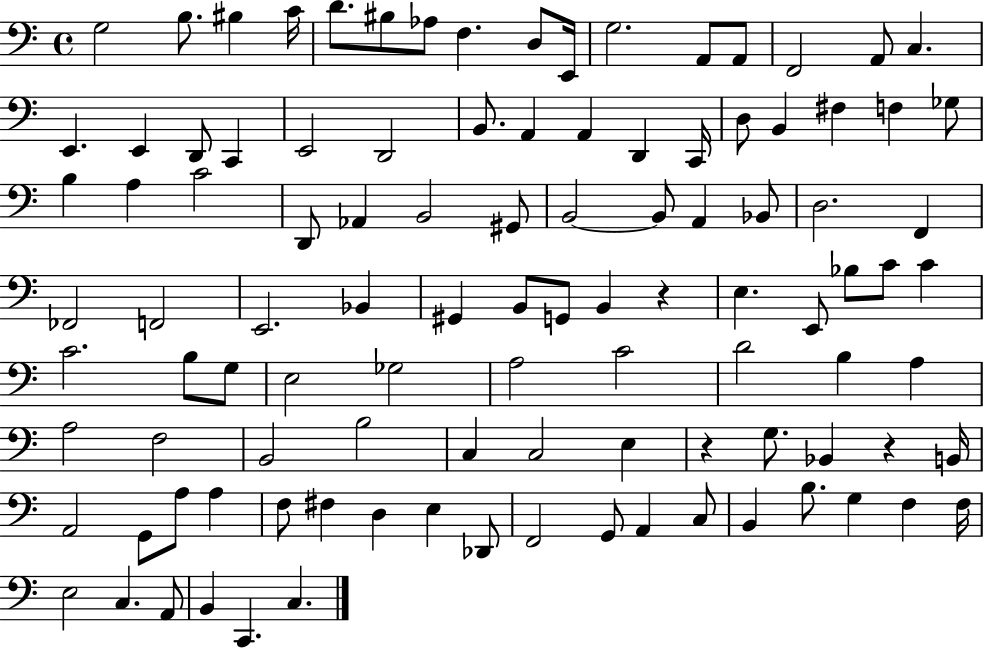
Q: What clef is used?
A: bass